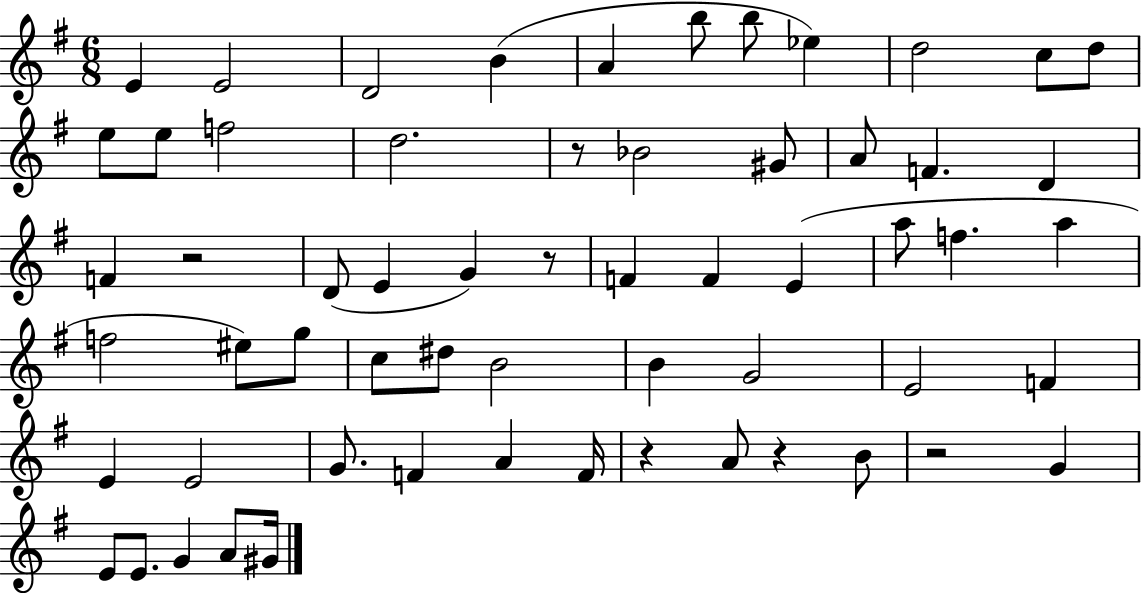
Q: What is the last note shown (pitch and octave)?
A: G#4